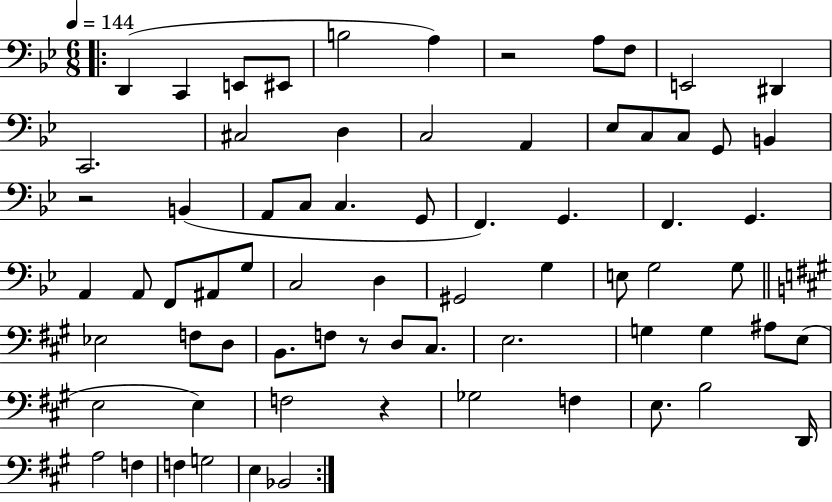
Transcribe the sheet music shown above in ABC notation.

X:1
T:
M:6/8
L:1/8
Q:1/4=144
K:Bb clef=bass
|: (D,,2 C,,2 =E,, ^E,, | =B,4 A,2) | z4 A, F, | =E,,4 ^D,,2 |
C,,6 | ^C,4 D,2 | C,4 A,,2 | E, C, C, G,, =B,,2 |
z4 (=B,,2 | A,, C, C,3 G,, | F,,3) G,,3 | F,,3 G,,3 |
A,,2 A,, F,, ^A,, G, | C,4 D,2 | ^G,,4 =G,2 | =E, G,4 G, ||
K:A clef=bass
_E,4 =F, D, | B,,3/2 =F, z D, C,3/2 | E,6 | =G,2 =G,2 ^A, (E, |
E,4 E,2) | =F,4 z2 | _G,4 =F,2 | E,3/2 B,4 D,,/2 |
A,4 =F,2 | =F,2 =G,4 | E,2 _B,,4 :|